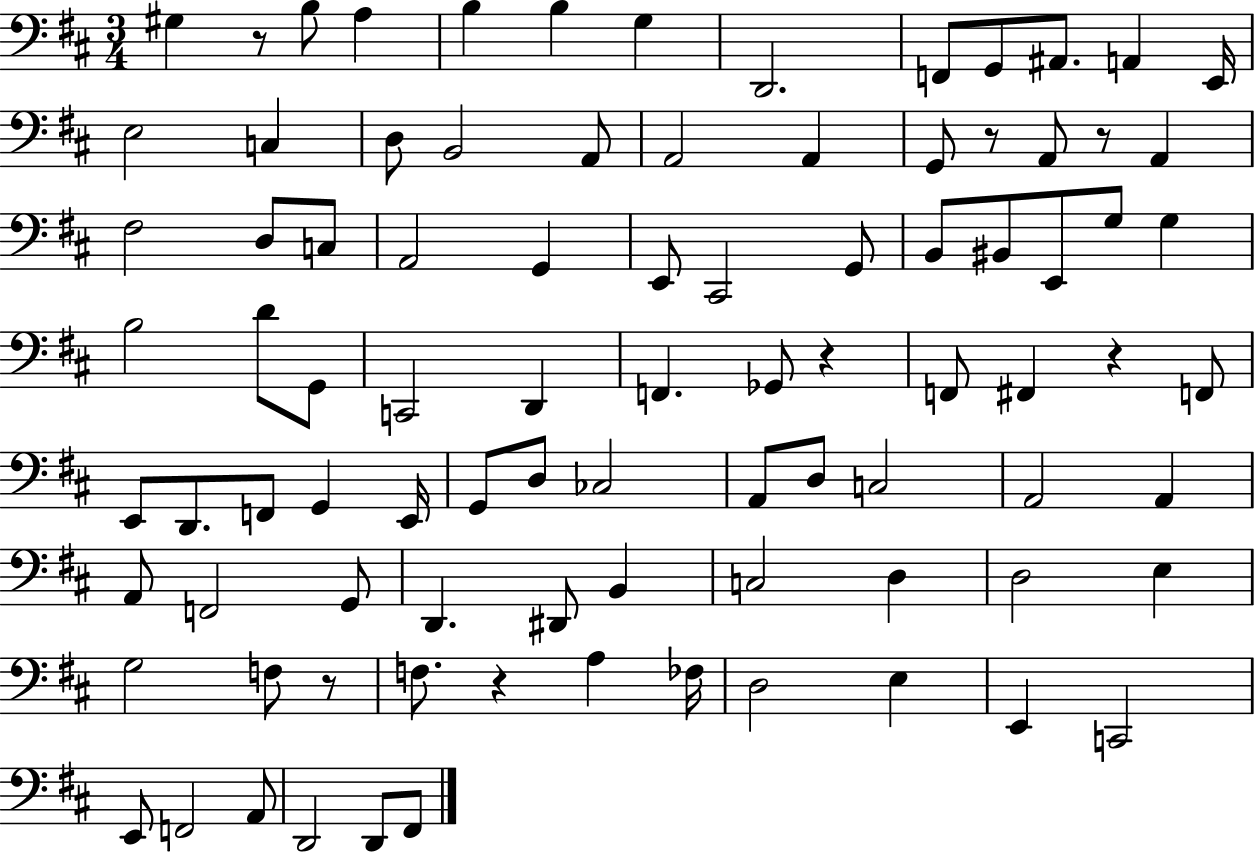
X:1
T:
M:3/4
L:1/8
K:D clef=bass
^G,2 z B, A,2 | B,2 B,2 G,2 | D,,6 | =F,, G,, ^A,,3/2 =A,,2 E,,/2 |
E,4 =C,2 | D, B,,4 A,, | A,,4 A,,2 | G,, z A,, z A,,2 |
F,4 D, =C, | A,,4 G,,2 | E,, C,,4 G,, | B,, ^B,, E,, G, G,2 |
B,4 D G,, | =C,,4 D,,2 | =F,,3 _G,, z2 | =F,, ^F,,2 z2 =F,, |
E,, D,,3/2 =F,, G,,2 E,,/2 | G,, D, _C,4 | A,, D, =C,4 | A,,4 A,,2 |
A,, =F,,4 G,, | D,,3 ^D,, B,,2 | =C,4 D,2 | D,4 E,2 |
G,4 =F, z | =F,3/2 z2 A,2 _F,/2 | D,4 E,2 | E,,2 =C,,4 |
E,, =F,,4 A,, | D,,4 D,, F,, |]